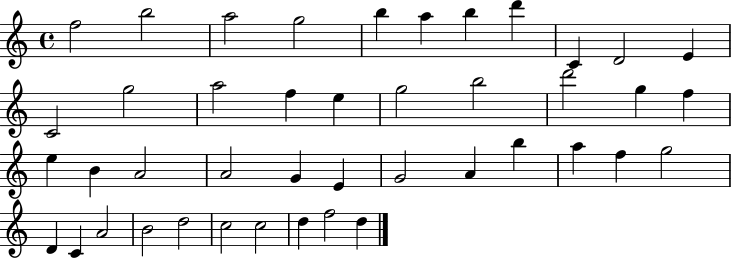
{
  \clef treble
  \time 4/4
  \defaultTimeSignature
  \key c \major
  f''2 b''2 | a''2 g''2 | b''4 a''4 b''4 d'''4 | c'4 d'2 e'4 | \break c'2 g''2 | a''2 f''4 e''4 | g''2 b''2 | d'''2 g''4 f''4 | \break e''4 b'4 a'2 | a'2 g'4 e'4 | g'2 a'4 b''4 | a''4 f''4 g''2 | \break d'4 c'4 a'2 | b'2 d''2 | c''2 c''2 | d''4 f''2 d''4 | \break \bar "|."
}